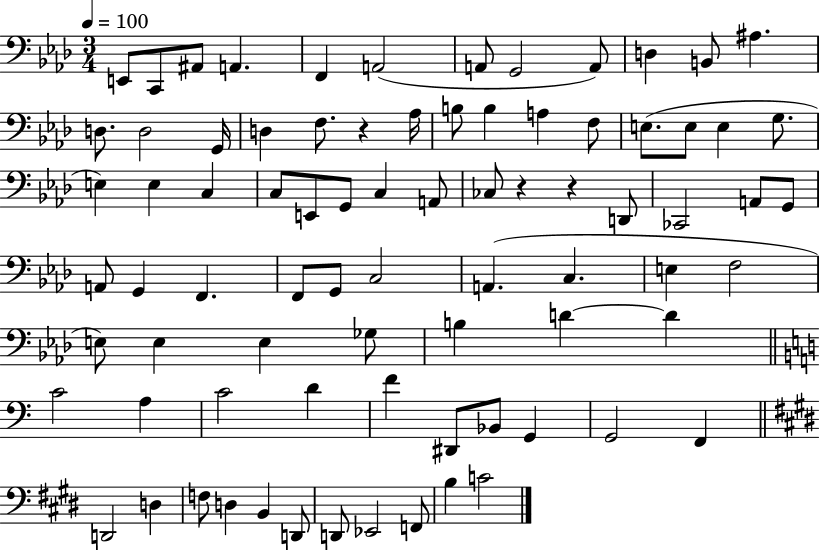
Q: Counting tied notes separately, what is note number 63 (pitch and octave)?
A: Bb2